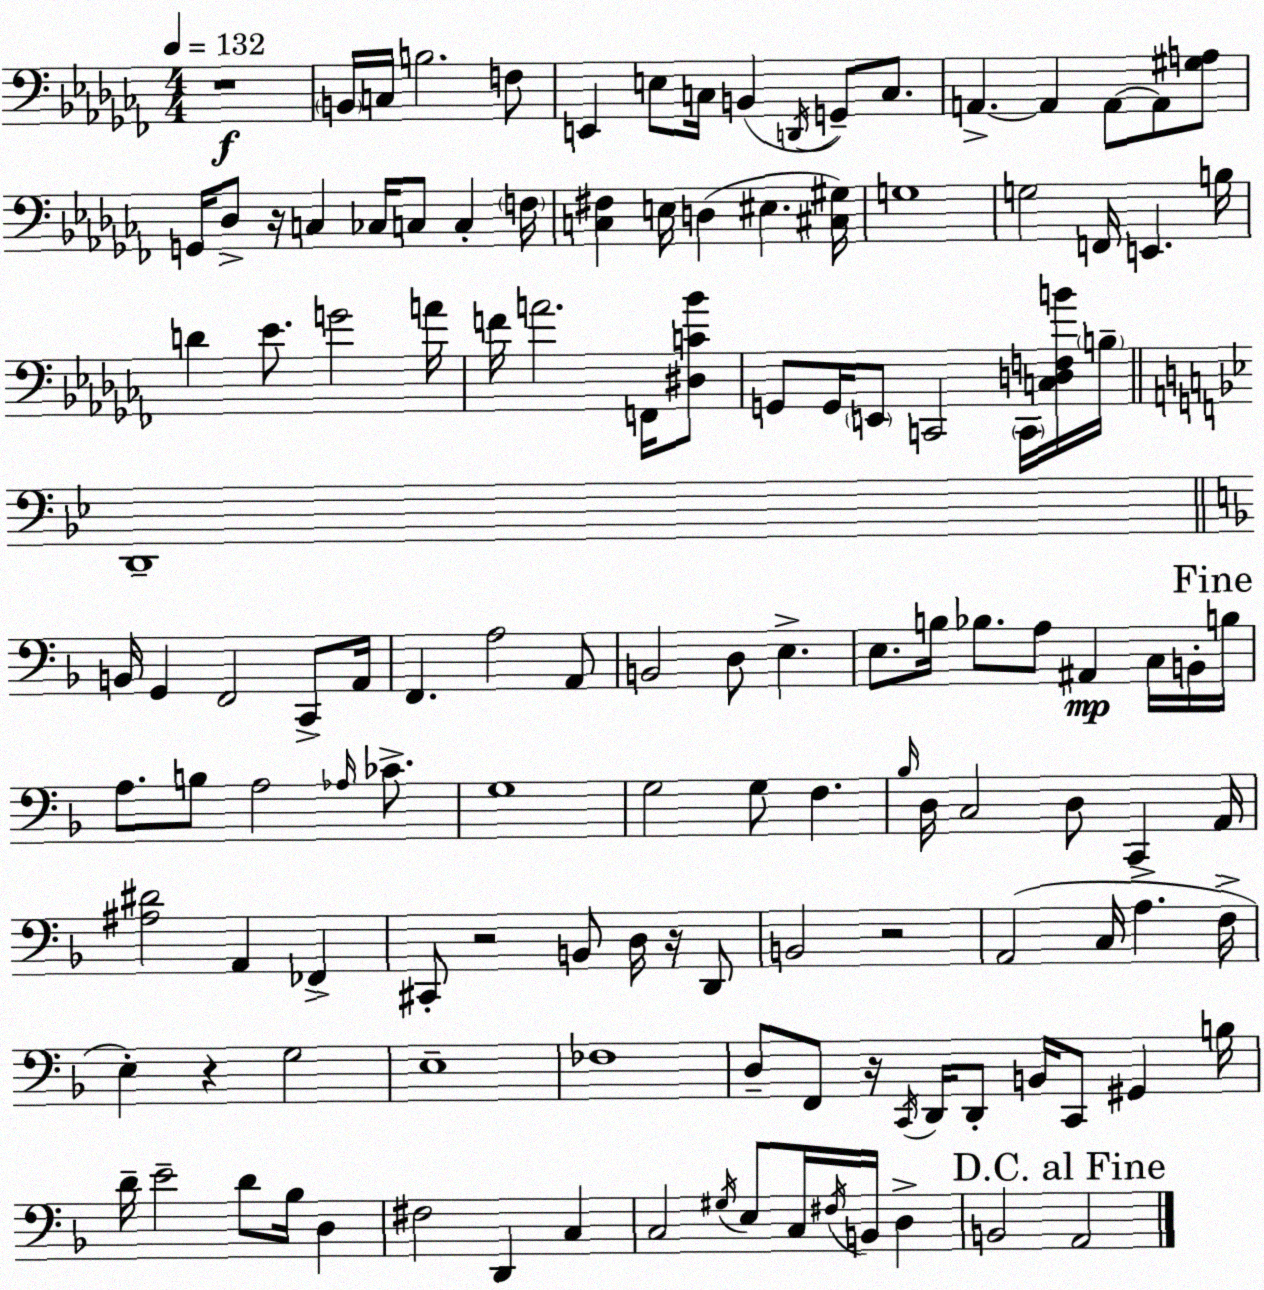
X:1
T:
M:4/4
L:1/8
Q:1/4=132
K:Abm clef=bass
!f!z8 | =B,,/2 =C,/2 =B,6 =F, | =E,,2 =E, =C,/2 (=B,,2 {/=D,,/2} !tenuto!=G,,) =C,3/2 | !accent!=A,,3- =A,,2 =A,,- =A,, [^G,=A,] |
=G,,/2 !accent!D, z/2 =C,2 _C,/2 =C, .=C,2 =F,/2 | [=C,^F,]2 =E,/2 (=D,2 ^E,3 [^C,^G,]/2) | =G,8 | =G,4 =F,,/2 =E,,3 =B,/2 |
=D2 E3/2 =G4 =A/2 | =F/2 =A6 =F,,/2 [^D,=CB] | =G,, =G,,/2 =E,, =C,,4 =C,,/2 [=C,=D,=F,=B]/2 !tenuto!=B,/2 ||
K:Bb clef=bass
!tenuto!D,,8 ||
K:Dm clef=bass
=B,,/2 G,,2 F,,4 !accent!C,, A,,/2 | F,,3 A,4 A,, | =B,,4 D, !accent!E,3 | E,3/2 =B,/2 _B,3/2 A, !mp!^A,,2 C,/2 .=B,,/2 =B,/2 "^Fine"|
A,3/2 =B, A,4 {_A,/2} !accent!_C3/2 | G,8 | G,4 G, F,3 | {B,/2} D,/2 C,4 D, C,,2 A,,/2 |
[^A,^D]4 =A,,2 !accent!_F,,2 | .^C,, z4 =B,, D,/2 z/2 D,, | =B,,4 z4 | (A,,4 C,/2 !accent!A,3 !accent!F,/2 |
.E,2) z2 G,4 | !tenuto!E,8 | _F,8 | !tenuto!D, F,, z/2 {/C,,/2} D,,/2 .D,, =B,,/2 C,, ^G,,2 =B,/2 |
!tenuto!D/2 !tenuto!E4 D B,/2 D,2 | ^F,4 D,,2 C,2 | C,4 {/^G,/2} E, C,/2 {/^F,/2} =B,,/2 !accent!D,2 | =B,,4 A,,4 "^D.C. al Fine"|]